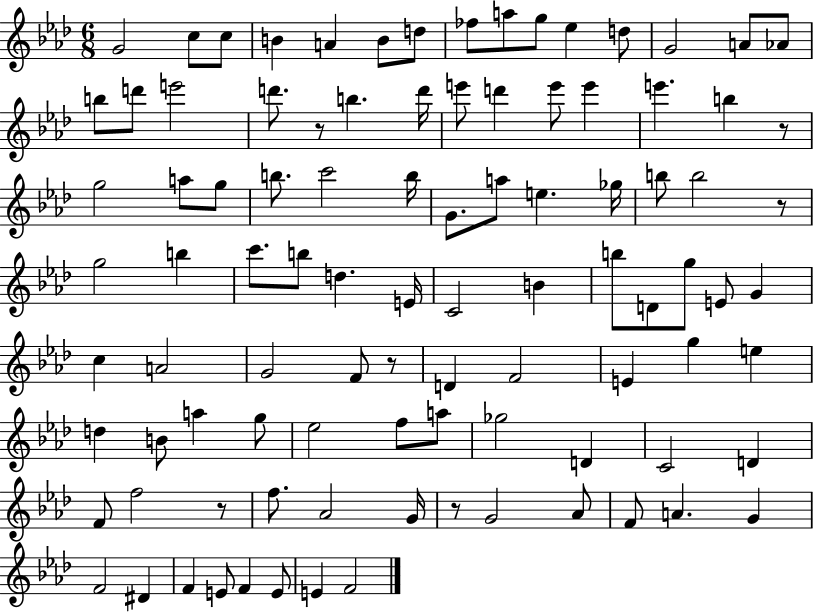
G4/h C5/e C5/e B4/q A4/q B4/e D5/e Fb5/e A5/e G5/e Eb5/q D5/e G4/h A4/e Ab4/e B5/e D6/e E6/h D6/e. R/e B5/q. D6/s E6/e D6/q E6/e E6/q E6/q. B5/q R/e G5/h A5/e G5/e B5/e. C6/h B5/s G4/e. A5/e E5/q. Gb5/s B5/e B5/h R/e G5/h B5/q C6/e. B5/e D5/q. E4/s C4/h B4/q B5/e D4/e G5/e E4/e G4/q C5/q A4/h G4/h F4/e R/e D4/q F4/h E4/q G5/q E5/q D5/q B4/e A5/q G5/e Eb5/h F5/e A5/e Gb5/h D4/q C4/h D4/q F4/e F5/h R/e F5/e. Ab4/h G4/s R/e G4/h Ab4/e F4/e A4/q. G4/q F4/h D#4/q F4/q E4/e F4/q E4/e E4/q F4/h